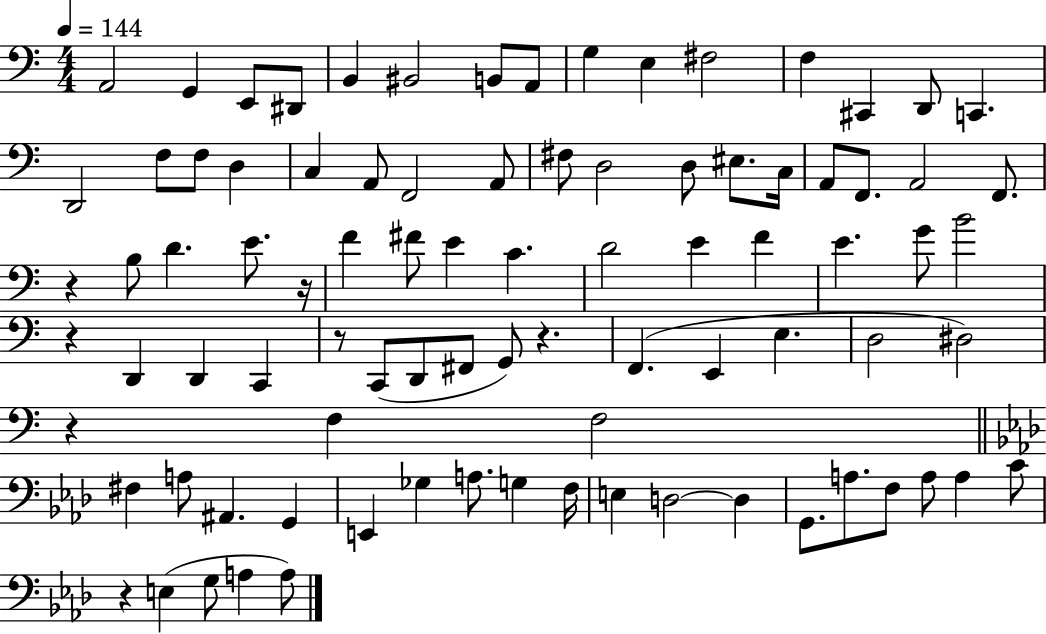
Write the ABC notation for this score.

X:1
T:
M:4/4
L:1/8
Q:1/4=144
K:C clef=bass
A,,4 G,,2 E,, ^D,, | B,,2 ^B,,4 =B,, A,, | G,2 E,2 ^F,4 | F,2 ^C,,2 D,, =C,,3 |
D,,4 F, F, D,2 | C,2 A,, F,,4 A,, | ^F, D,4 D, ^E,3/2 C,/2 | A,, F,,3/2 A,,4 F,,3/2 |
z2 B, D3 E3/2 z/2 | F2 ^F E2 C3 | D4 E2 F2 | E3 G B4 |
z2 D,,2 D,,2 C,,2 | z (C,, D,, ^F,, G,,) z3 | (F,,3 E,,2 E,3 | D,4 ^D,4) |
z2 F,2 F,4 ||
K:Fm clef=bass
^F,2 =A, ^A,,3 G,,2 | =E,,2 _G,2 =A,3/2 =G,2 F,/2 | =E,2 =D,4- =D,2 | G,,3/2 =A,3/2 F, =A, =A,2 C |
z2 (=E,2 G, =A,2 =A,) |]